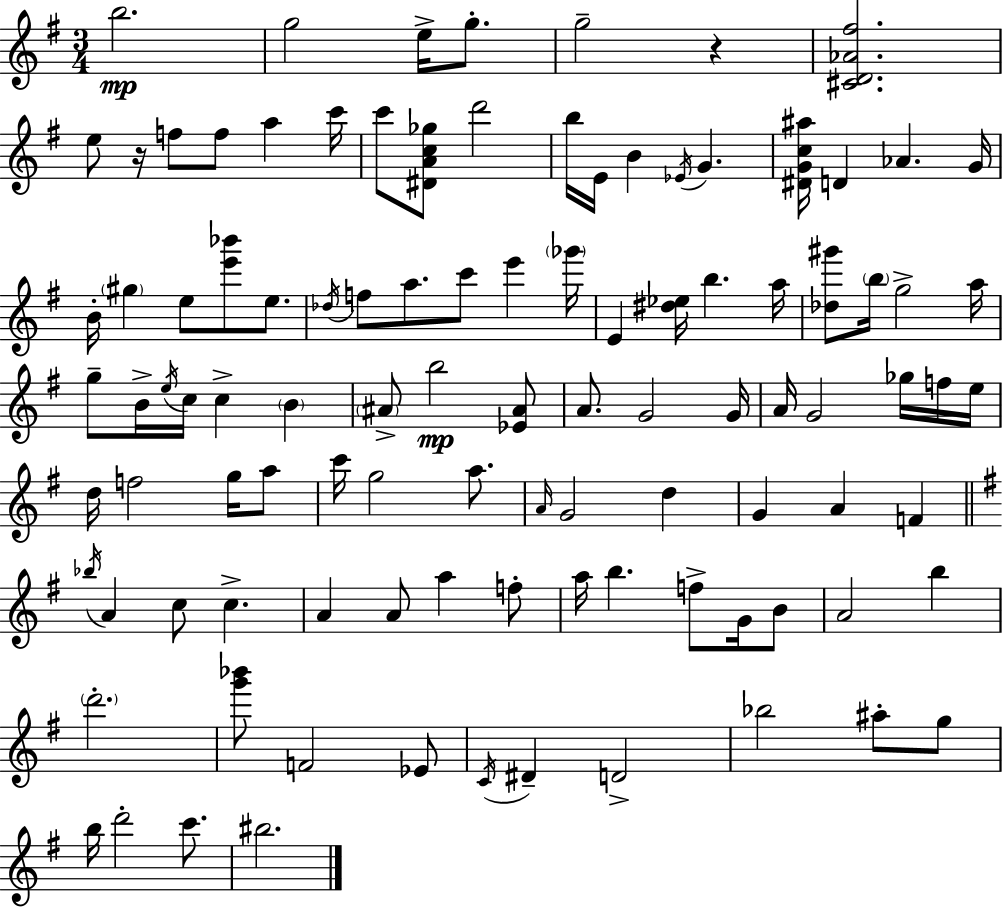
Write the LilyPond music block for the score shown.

{
  \clef treble
  \numericTimeSignature
  \time 3/4
  \key e \minor
  b''2.\mp | g''2 e''16-> g''8.-. | g''2-- r4 | <cis' d' aes' fis''>2. | \break e''8 r16 f''8 f''8 a''4 c'''16 | c'''8 <dis' a' c'' ges''>8 d'''2 | b''16 e'16 b'4 \acciaccatura { ees'16 } g'4. | <dis' g' c'' ais''>16 d'4 aes'4. g'16 | \break b'16-. \parenthesize gis''4 e''8 <e''' bes'''>8 e''8. | \acciaccatura { des''16 } f''8 a''8. c'''8 e'''4 \parenthesize ges'''16 | e'4 <dis'' ees''>16 b''4. a''16 | <des'' gis'''>8 \parenthesize b''16 g''2-> a''16 | \break g''8-- b'16-> \acciaccatura { e''16 } c''16 c''4-> \parenthesize b'4 | \parenthesize ais'8-> b''2\mp <ees' ais'>8 | a'8. g'2 g'16 | a'16 g'2 ges''16 f''16 e''16 | \break d''16 f''2 g''16 a''8 | c'''16 g''2 a''8. | \grace { a'16 } g'2 d''4 | g'4 a'4 f'4 | \break \bar "||" \break \key g \major \acciaccatura { bes''16 } a'4 c''8 c''4.-> | a'4 a'8 a''4 f''8-. | a''16 b''4. f''8-> g'16 b'8 | a'2 b''4 | \break \parenthesize d'''2.-. | <g''' bes'''>8 f'2 ees'8 | \acciaccatura { c'16 } dis'4-- d'2-> | bes''2 ais''8-. g''8 | \break b''16 d'''2-. c'''8. | bis''2. | \bar "|."
}